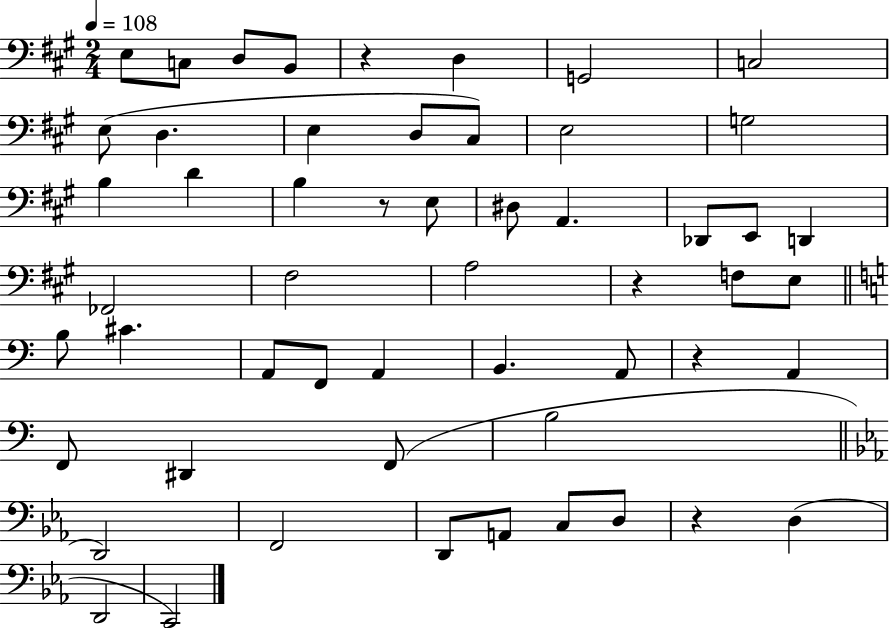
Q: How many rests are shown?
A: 5